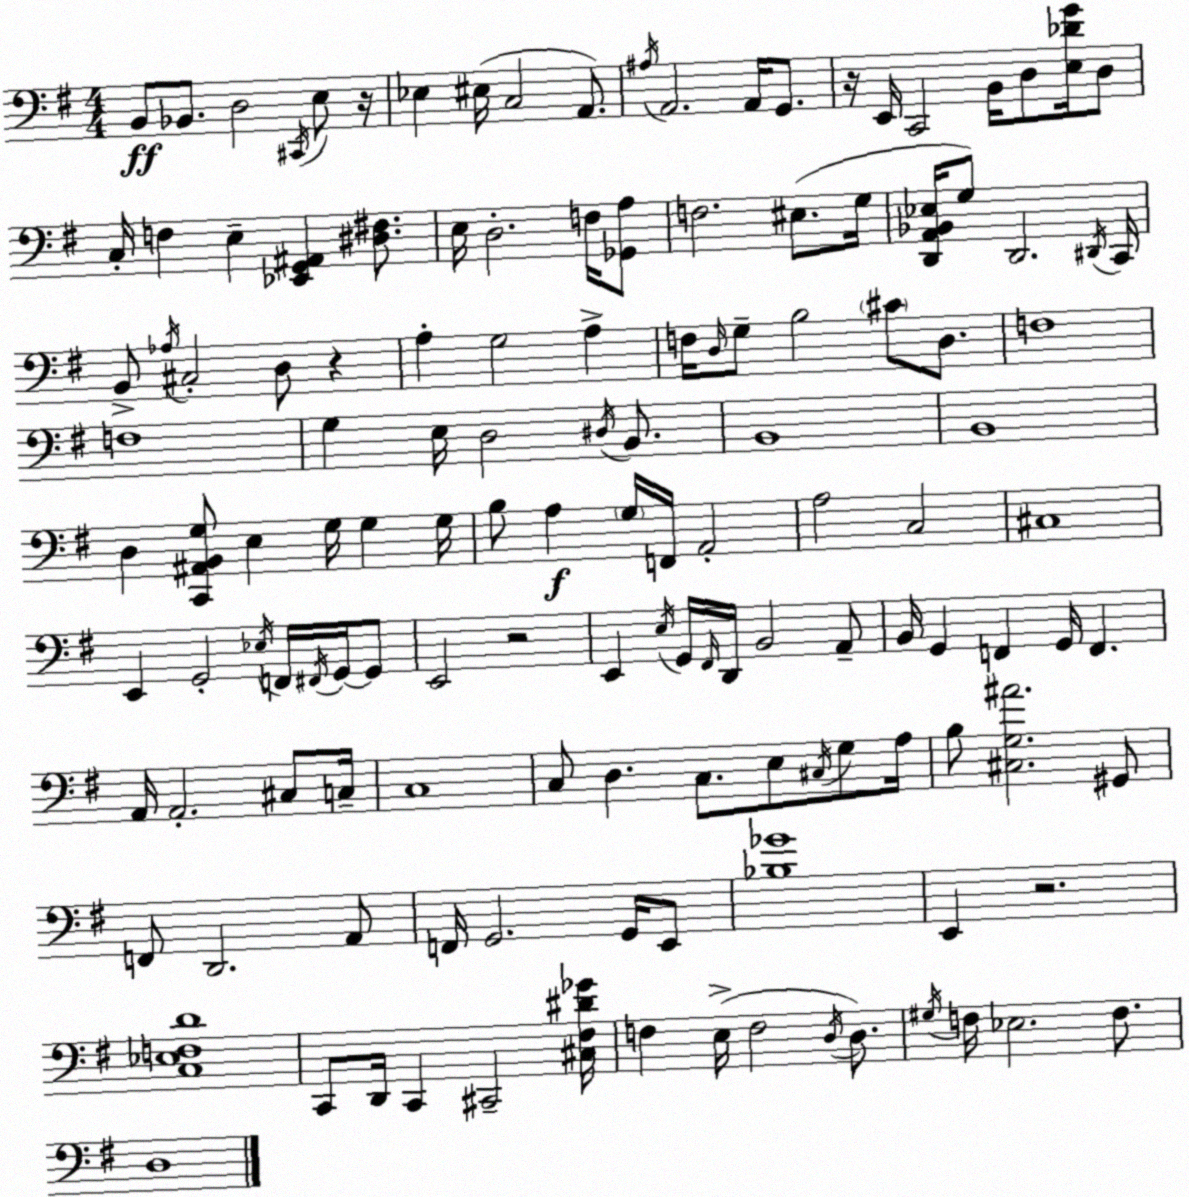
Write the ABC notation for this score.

X:1
T:
M:4/4
L:1/8
K:Em clef=bass
!ff!B,, _B,,3/2 D,4 {/^C,,/2} E, z/2 | _E,2 (^E,/2 C,4 A,,3/2) | {/^A,/2} =A,,6 =A,,/2 G,,3/2 | z/2 E,,/2 C,,4 B,,/2 D, [E,_DG]/2 =D, |
.C,/2 =F,2 !tenuto!E,2 [_E,,G,,^A,,]2 [^D,^F,]3/2 | E,/2 .D,6 =F,/2 [_G,,A,] | =F,6 (^E,3/2 G,/2 | [D,,A,,_B,,_E,]/2 G,) D,,6 {/^D,,/2} C,,/2 |
!accent!B,, {/_A,/2} .^C,4 D, z2 | .A,2 G,4 !accent!A,2 | =F,/2 {D,/2} !tenuto!G, B,4 ^C D,3/2 | =F,8 |
=F,8 | G,2 E,/2 D,4 {/^D,/2} B,,3/2 | B,,8 | B,,8 |
D,2 [C,,^A,,B,,G,] E,2 G,/2 G,2 G,/2 | B, !f!A,2 G,/2 =F,,/2 .A,,4 | A,4 C,4 | ^C,8 |
E,,2 .G,,4 {/_E,/2} =F,,/2 {/^F,,/2} G,,/2- G,, | E,,4 z4 | E,,2 {/E,/2} G,,/2 {F,,/2} D,,/2 B,,4 !tenuto!A,, | B,,/2 G,,2 =F,,2 G,,/2 =F,,3 |
A,,/2 .A,,6 ^C, !tenuto!=C,/2 | C,8 | C, D,3 C,3/2 E, {/^C,/2} G, A,/2 | B, [^C,G,^A]6 ^G,, |
=F,, D,,6 A,, | =F,,/2 G,,6 G,,/2 E,, | [_B,_G]8 | E,,2 z6 |
[C,_E,=F,D]8 | C,, D,,/2 C,,2 !tenuto!^C,,4 [^C,F,^D_G]/2 | =F,2 (!accent!E,/2 =F,4 {/D,/2} D,3/2) | {/^G,/2} =F,/2 _E,6 =F,3/2 |
D,8 |]